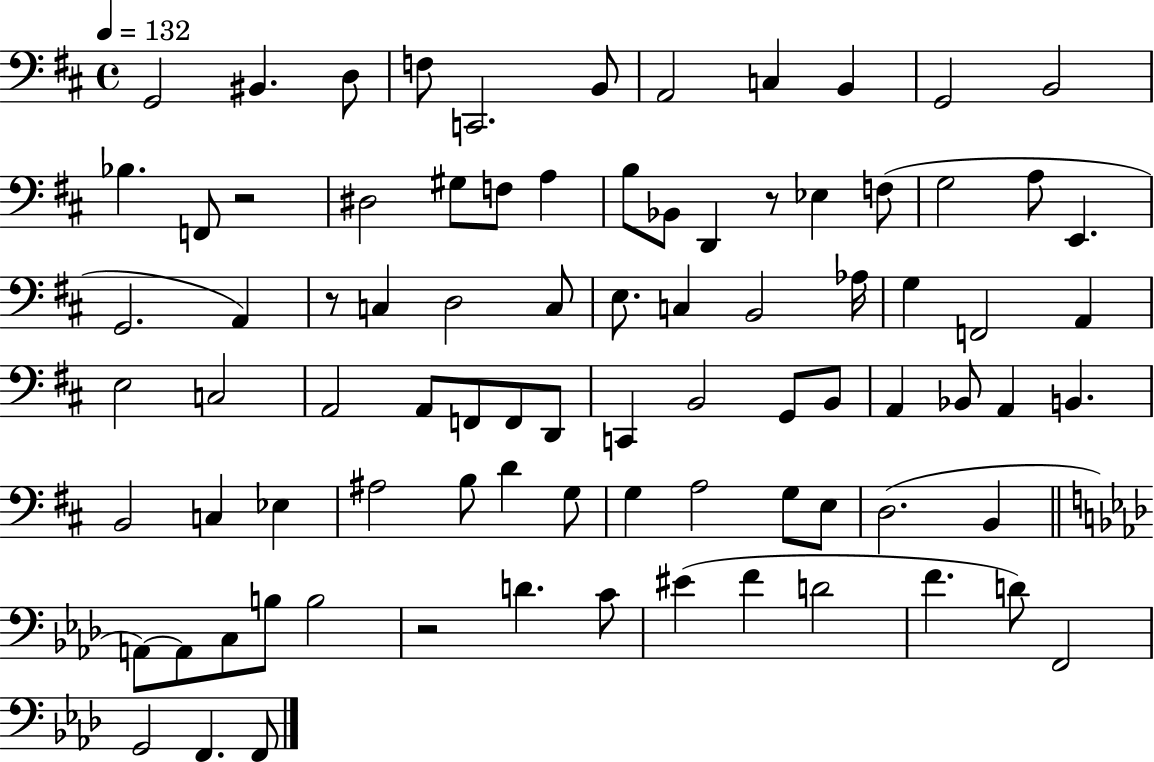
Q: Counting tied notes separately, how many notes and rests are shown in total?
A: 85